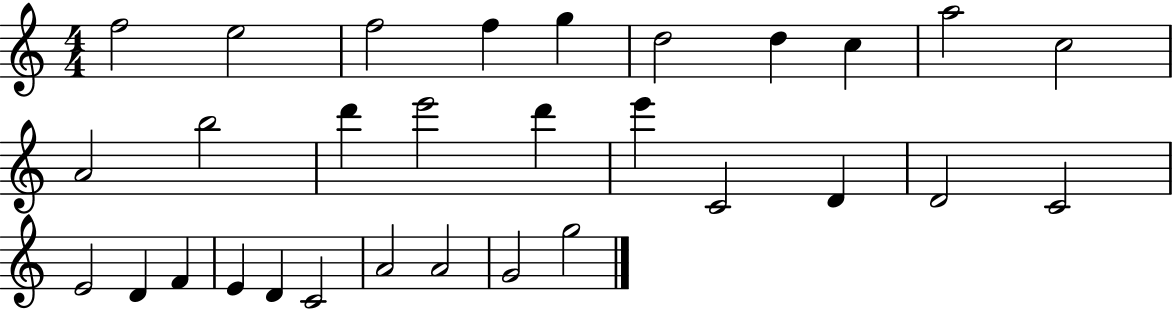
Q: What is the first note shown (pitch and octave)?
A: F5